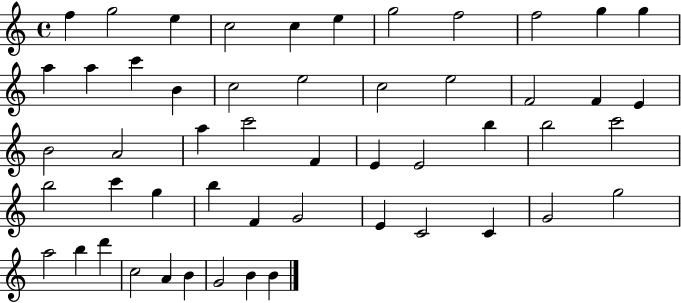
{
  \clef treble
  \time 4/4
  \defaultTimeSignature
  \key c \major
  f''4 g''2 e''4 | c''2 c''4 e''4 | g''2 f''2 | f''2 g''4 g''4 | \break a''4 a''4 c'''4 b'4 | c''2 e''2 | c''2 e''2 | f'2 f'4 e'4 | \break b'2 a'2 | a''4 c'''2 f'4 | e'4 e'2 b''4 | b''2 c'''2 | \break b''2 c'''4 g''4 | b''4 f'4 g'2 | e'4 c'2 c'4 | g'2 g''2 | \break a''2 b''4 d'''4 | c''2 a'4 b'4 | g'2 b'4 b'4 | \bar "|."
}